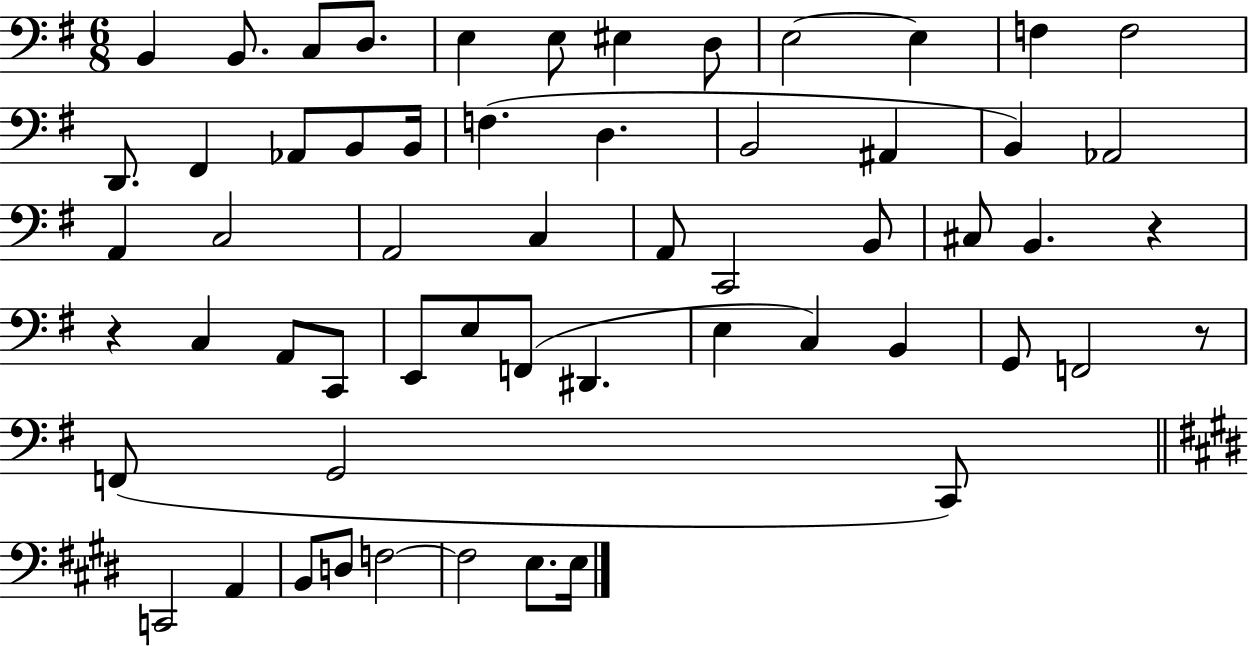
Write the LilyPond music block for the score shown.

{
  \clef bass
  \numericTimeSignature
  \time 6/8
  \key g \major
  b,4 b,8. c8 d8. | e4 e8 eis4 d8 | e2~ e4 | f4 f2 | \break d,8. fis,4 aes,8 b,8 b,16 | f4.( d4. | b,2 ais,4 | b,4) aes,2 | \break a,4 c2 | a,2 c4 | a,8 c,2 b,8 | cis8 b,4. r4 | \break r4 c4 a,8 c,8 | e,8 e8 f,8( dis,4. | e4 c4) b,4 | g,8 f,2 r8 | \break f,8( g,2 c,8) | \bar "||" \break \key e \major c,2 a,4 | b,8 d8 f2~ | f2 e8. e16 | \bar "|."
}